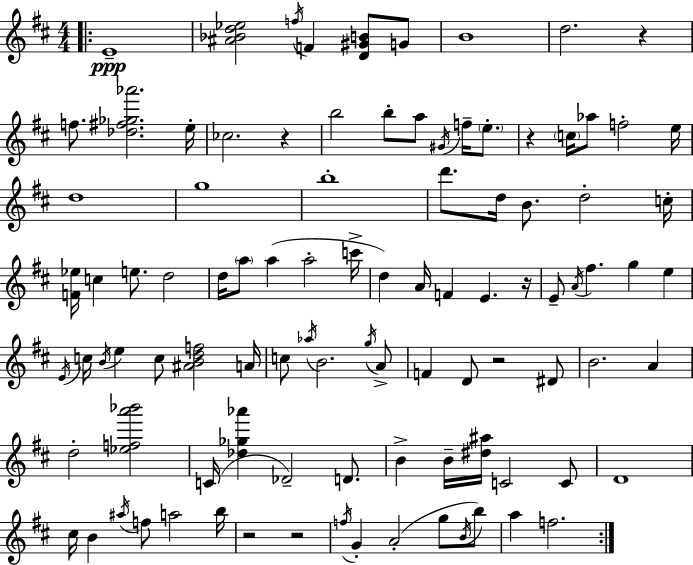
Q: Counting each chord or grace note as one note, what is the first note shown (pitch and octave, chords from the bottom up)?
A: E4